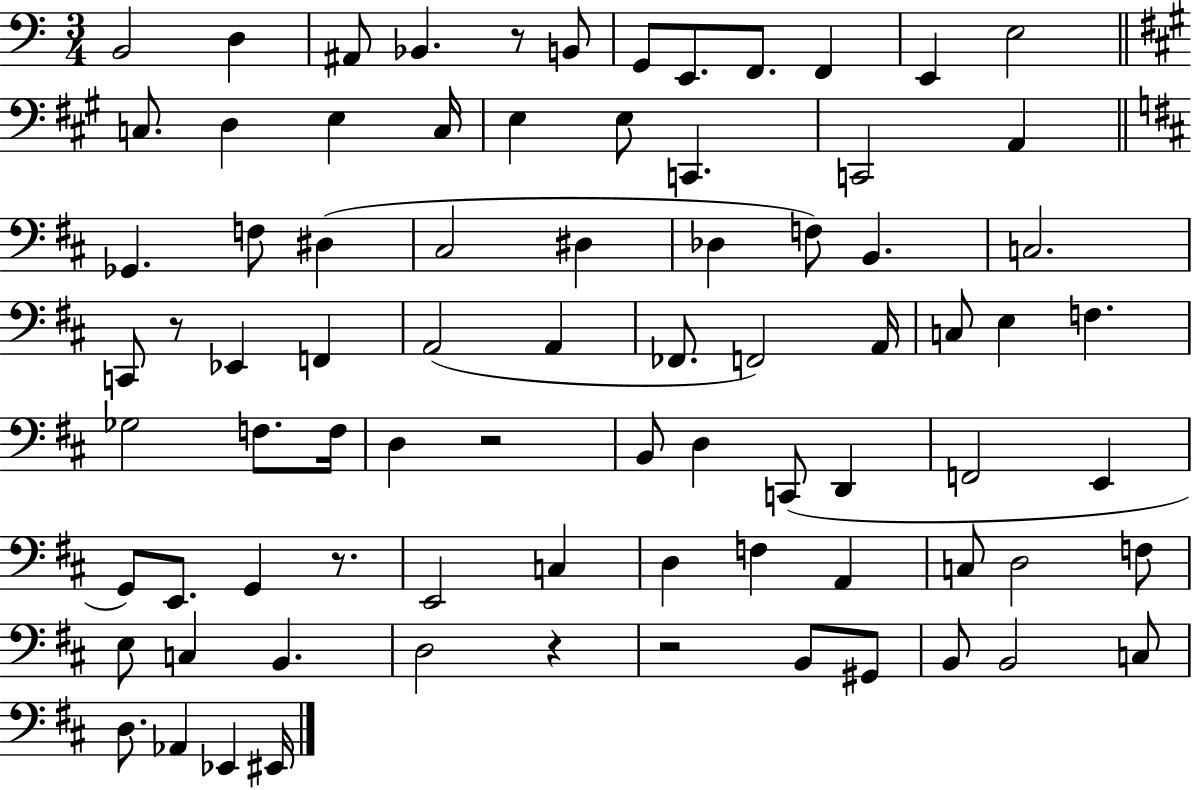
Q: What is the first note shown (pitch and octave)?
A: B2